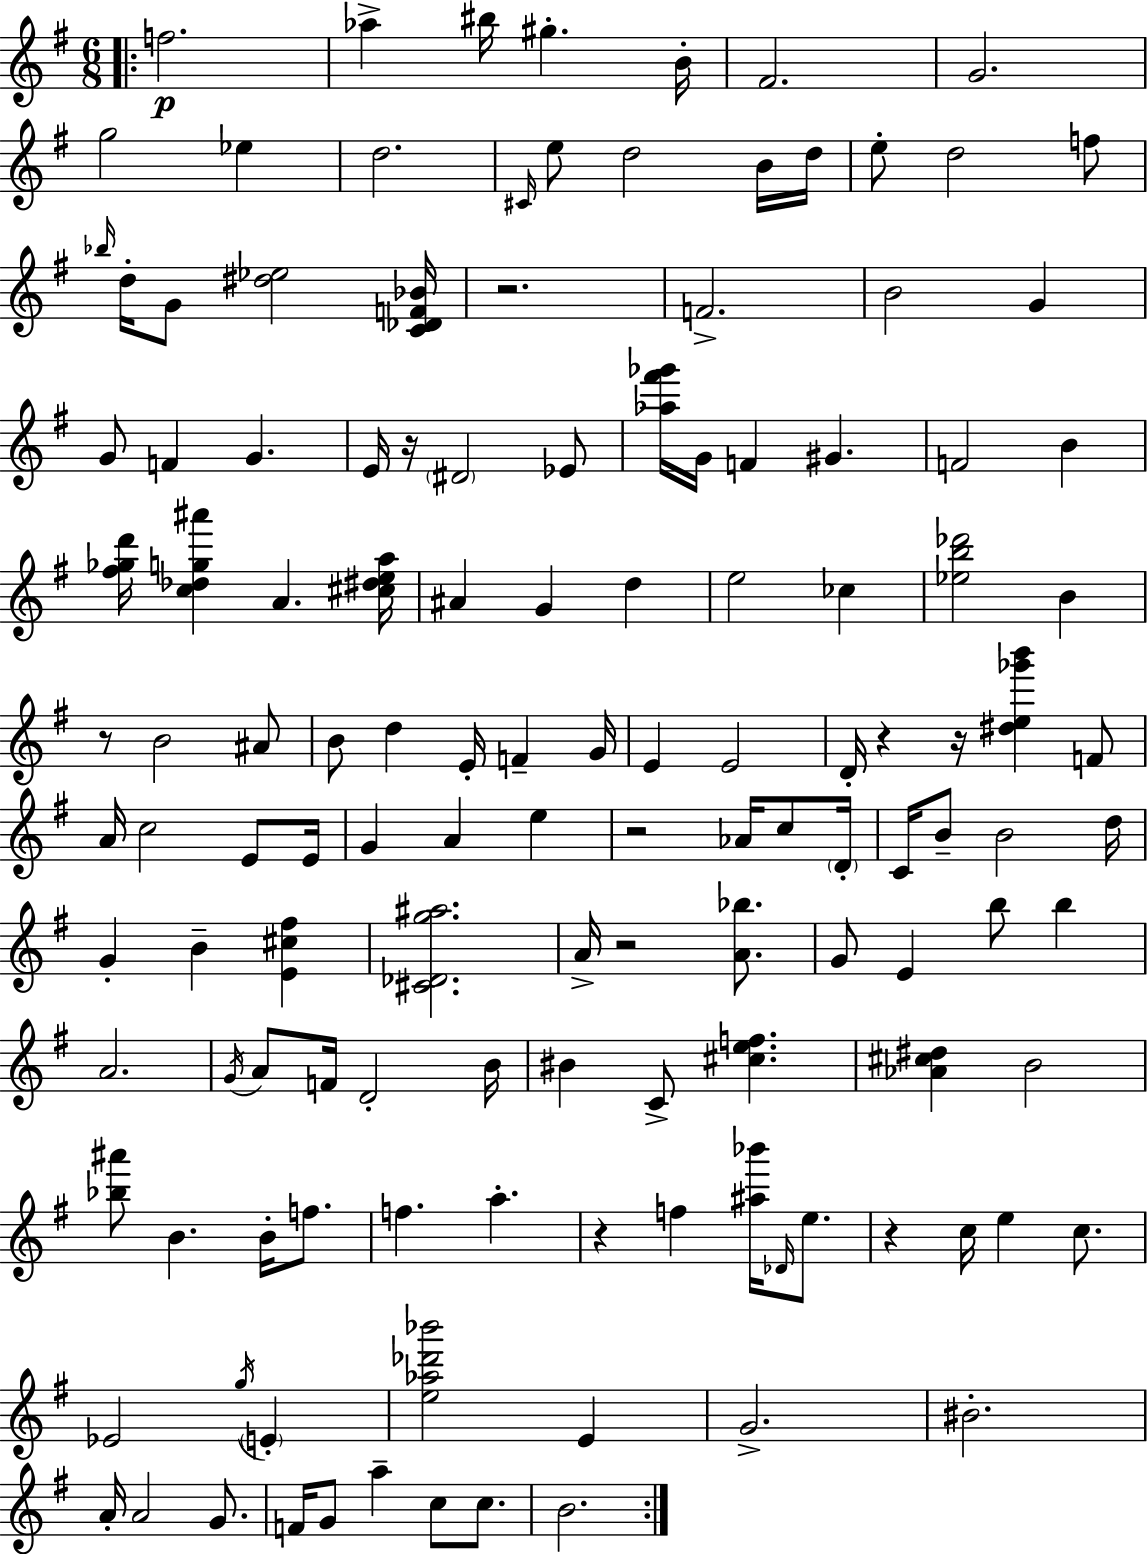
X:1
T:
M:6/8
L:1/8
K:G
|: !p!=f6 | !accent!_a2 ^b/2 .^g3 .=B/2 | F6 | G6 |
g4 _e2 | d6 | {^C/2} e d4 B/2 d/2 | .e d4 =f |
{_b/2} .d/2 G [^d_e]4 [C_D=F_B]/2 | z6 | !accent!=F6 | B4 G2 |
G =F2 G3 | E/2 z/2 ^D4 _E | [_af'_g']/2 =G/2 =F2 ^G3 | =F4 B2 |
[f_gd']/2 [c_d=g^a']2 =A3 [^c^de=a]/2 | ^A2 G2 d2 | e4 _c2 | [_eb_d']4 B2 |
z B4 ^A | B d2 .E/2 !tenuto!=F2 G/2 | E2 E4 | .D/2 z2 z/2 [^de_g'b']2 =F |
A/2 c4 E E/2 | G2 A2 e2 | z4 _A/2 c .D/2 | C/2 !tenuto!B B4 d/2 |
.G2 !tenuto!B2 [E^cf]2 | [^C_Dg^a]6 | !accent!A/2 z4 [A_b]3/2 | G E2 b b2 |
A6 | {/G/2} A =F/2 .D4 B/2 | ^B2 !accent!C [^ce=f]3 | [_A^c^d]2 B4 |
[_b^a'] =B3 .=B/2 =f3/2 | =f3 .a3 | z2 =f2 [^a_b']/2 {_D/2} e3/2 | z2 c/2 e2 c3/2 |
_E4 {/g/2} .=E2 | [e_a_d'_b']4 E2 | !accent!G6 | .^B6 |
.A/2 A4 G3/2 | =F/2 G !tenuto!a2 c c3/2 | B6 :|